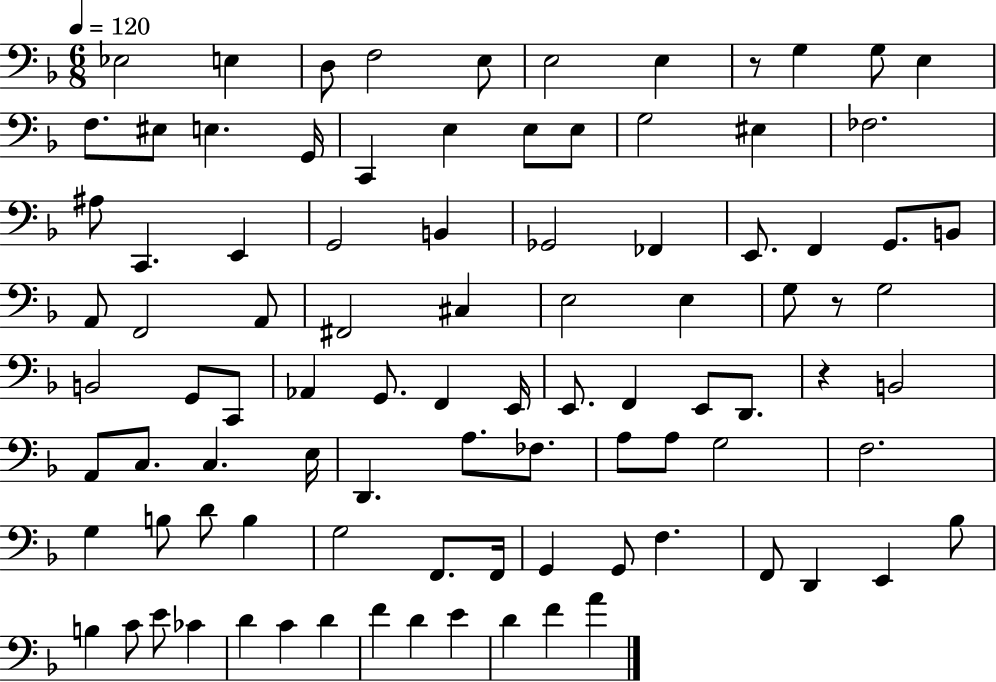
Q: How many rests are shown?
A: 3